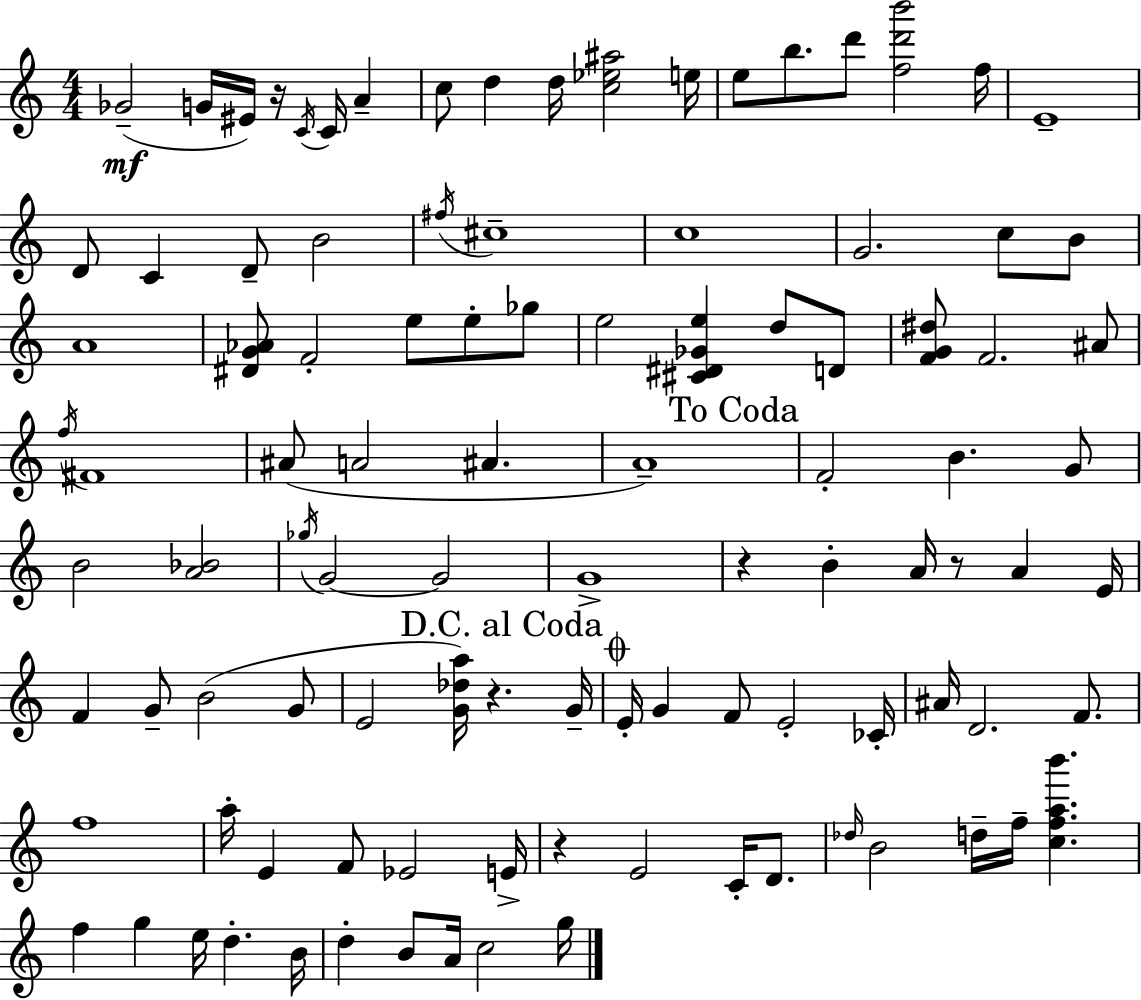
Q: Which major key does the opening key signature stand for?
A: C major